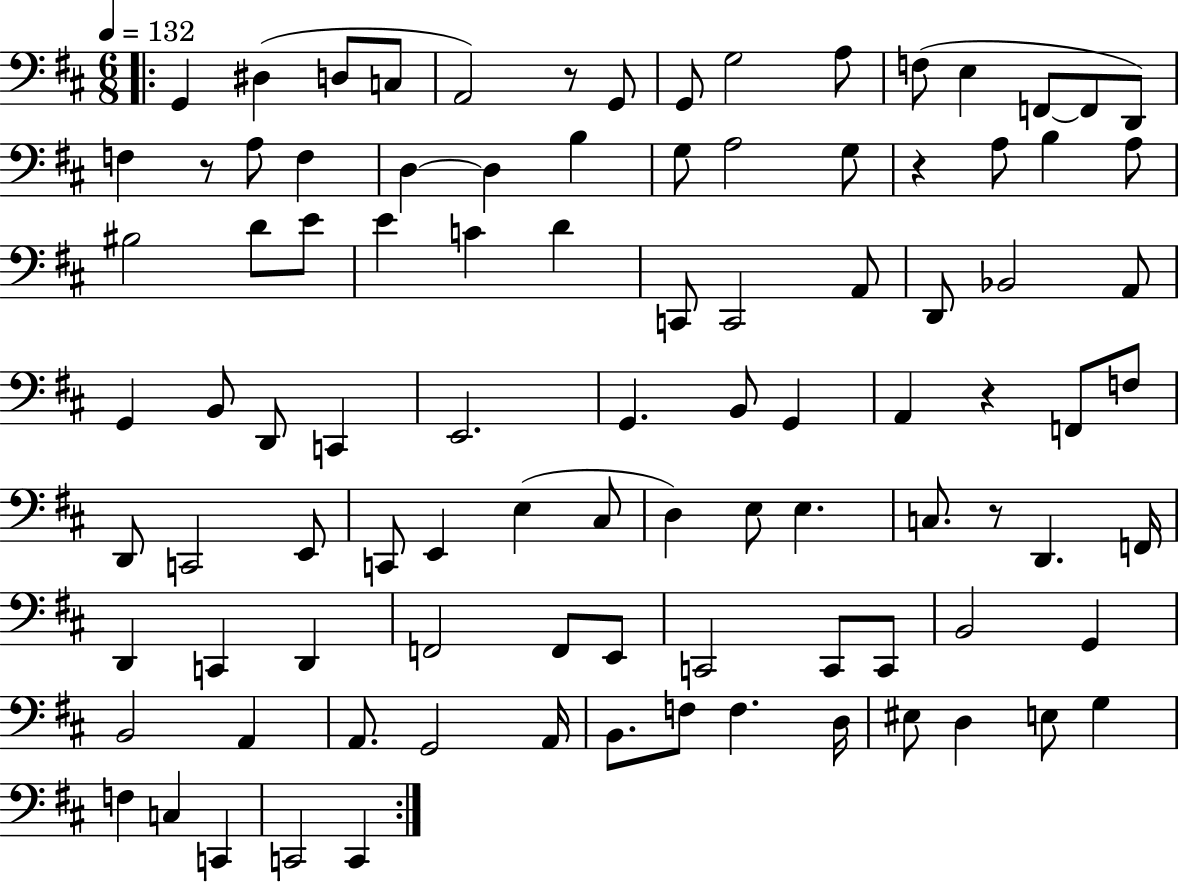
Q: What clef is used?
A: bass